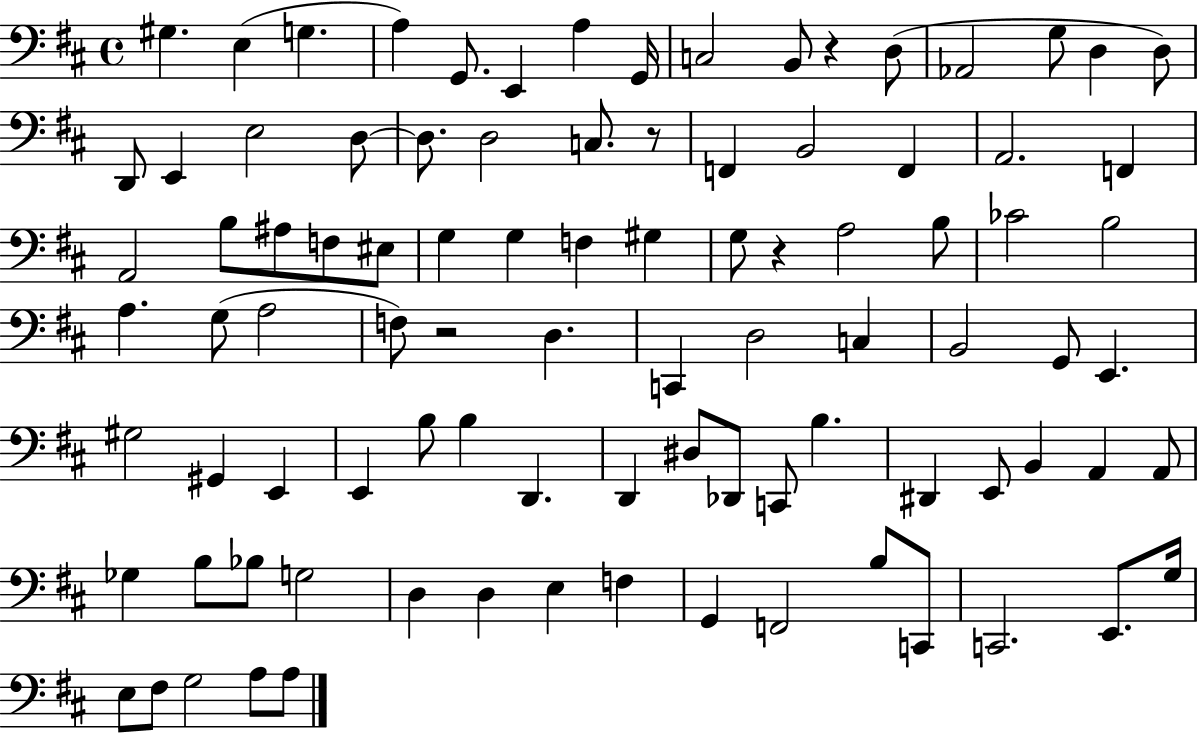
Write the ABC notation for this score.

X:1
T:
M:C
L:1/8
K:D clef=bass
^G,3 (E,2 =G,3 | A,2) G,,3/2 E,,2 A,2 G,,/2 | =C,4 B,, z2 (D, | _A,,4 G, D,2 D,) |
D,, E,,2 E,4 D,- | D,3/2 D,4 =C,3/2 z | =F,,2 B,,4 =F,,2 | A,,6 =F,,2 |
A,,4 B, ^A, =F, ^E, | G,2 G,2 =F,2 ^G,2 | G, z2 A,4 B, | _C4 B,4 |
A,3 (G, A,4 | =F,) z4 D,3 | =C,,2 D,4 =C,2 | B,,4 G,, E,,3 |
^G,4 ^G,,2 E,,2 | E,,2 B, B,2 D,,3 | D,,2 ^D, _D,, =C,, B,3 | ^D,,2 E,, B,,2 A,,2 A,, |
_G,2 B, _B, =G,4 | D,2 D,2 E,2 =F,2 | G,,2 =F,,4 B, =C,, | =C,,6 E,,3/2 G,/2 |
E, F, G,4 A, A, |]